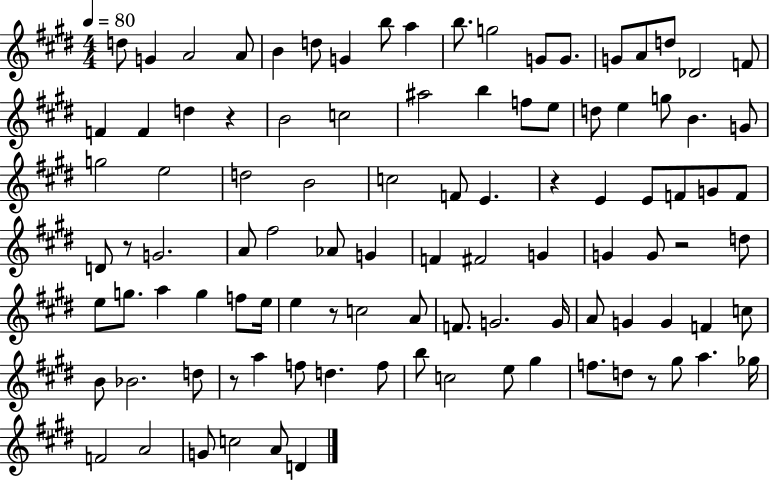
D5/e G4/q A4/h A4/e B4/q D5/e G4/q B5/e A5/q B5/e. G5/h G4/e G4/e. G4/e A4/e D5/e Db4/h F4/e F4/q F4/q D5/q R/q B4/h C5/h A#5/h B5/q F5/e E5/e D5/e E5/q G5/e B4/q. G4/e G5/h E5/h D5/h B4/h C5/h F4/e E4/q. R/q E4/q E4/e F4/e G4/e F4/e D4/e R/e G4/h. A4/e F#5/h Ab4/e G4/q F4/q F#4/h G4/q G4/q G4/e R/h D5/e E5/e G5/e. A5/q G5/q F5/e E5/s E5/q R/e C5/h A4/e F4/e. G4/h. G4/s A4/e G4/q G4/q F4/q C5/e B4/e Bb4/h. D5/e R/e A5/q F5/e D5/q. F5/e B5/e C5/h E5/e G#5/q F5/e. D5/e R/e G#5/e A5/q. Gb5/s F4/h A4/h G4/e C5/h A4/e D4/q